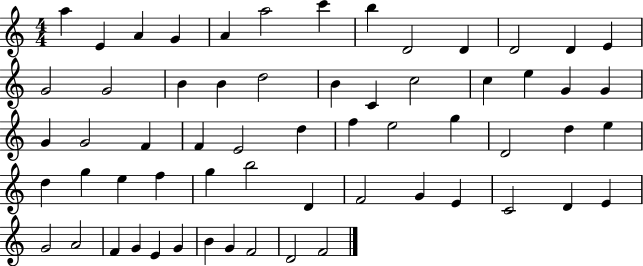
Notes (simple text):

A5/q E4/q A4/q G4/q A4/q A5/h C6/q B5/q D4/h D4/q D4/h D4/q E4/q G4/h G4/h B4/q B4/q D5/h B4/q C4/q C5/h C5/q E5/q G4/q G4/q G4/q G4/h F4/q F4/q E4/h D5/q F5/q E5/h G5/q D4/h D5/q E5/q D5/q G5/q E5/q F5/q G5/q B5/h D4/q F4/h G4/q E4/q C4/h D4/q E4/q G4/h A4/h F4/q G4/q E4/q G4/q B4/q G4/q F4/h D4/h F4/h